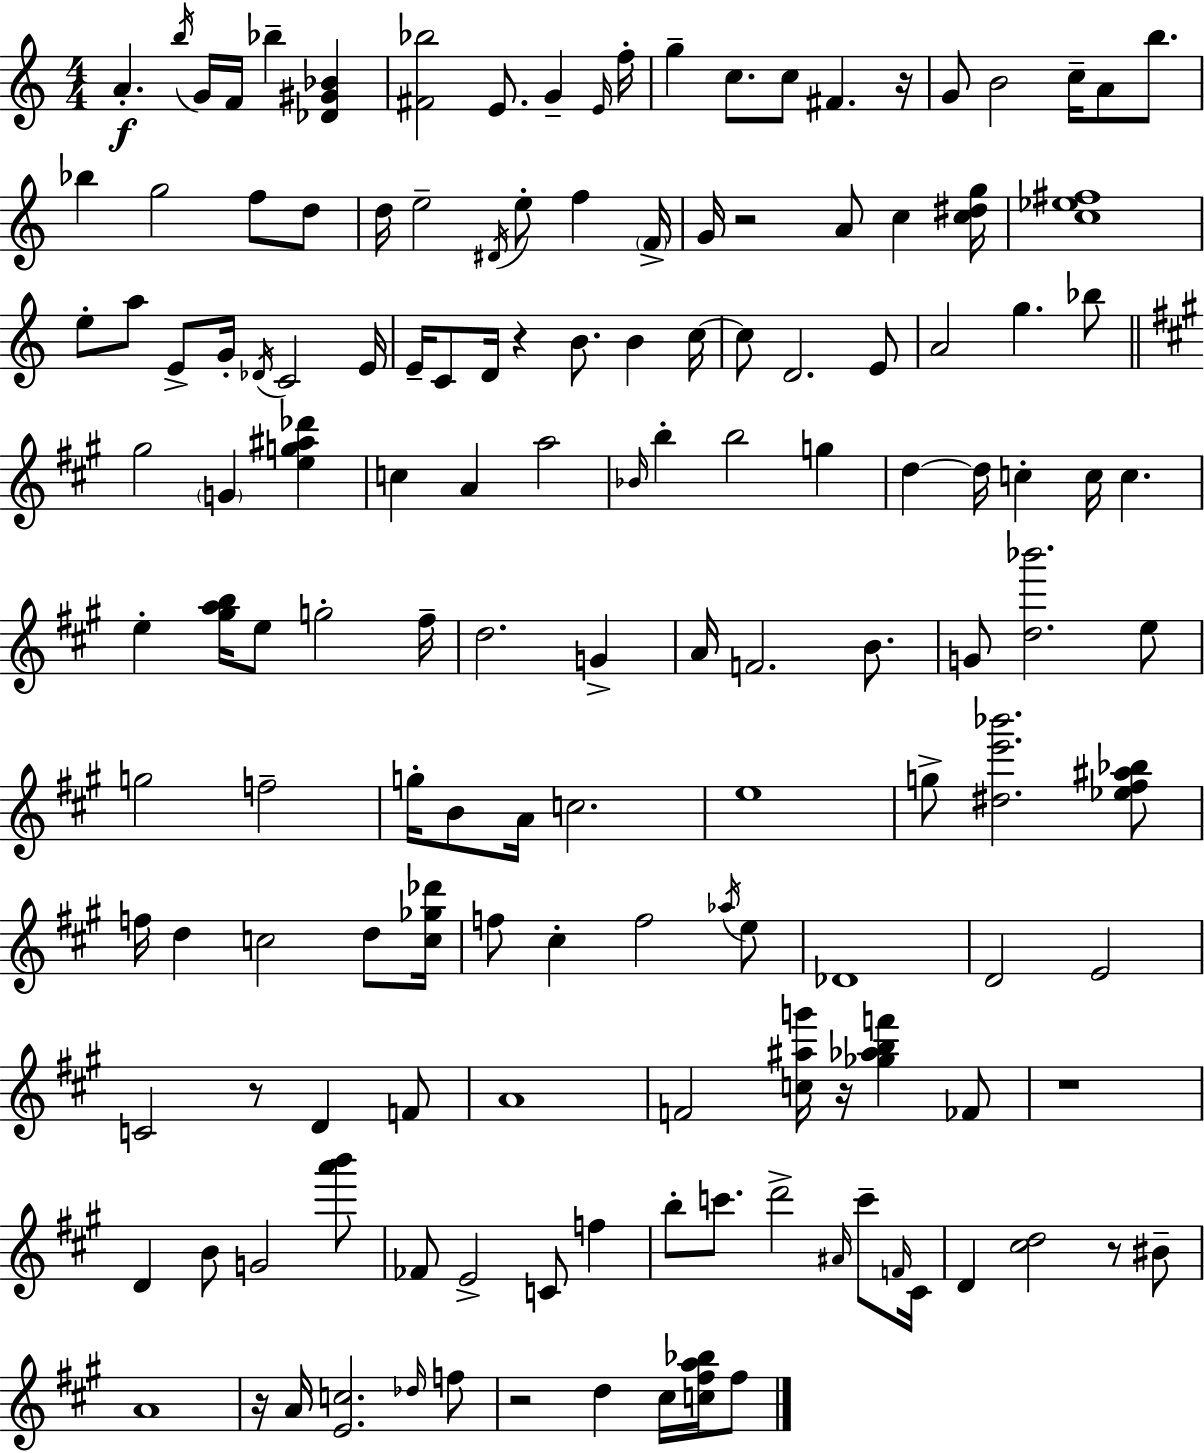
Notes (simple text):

A4/q. {B5/s} G4/s F4/s Bb5/q [Db4,G#4,Bb4]/q [F#4,Bb5]/h E4/e. G4/q {E4/s} F5/s G5/q C5/e. C5/e F#4/q. R/s G4/e B4/h C5/s A4/e B5/e. Bb5/q G5/h F5/e D5/e D5/s E5/h {D#4/s} E5/e F5/q F4/s G4/s R/h A4/e C5/q [C5,D#5,G5]/s [C5,Eb5,F#5]/w E5/e A5/e E4/e G4/s {Db4/s} C4/h E4/s E4/s C4/e D4/s R/q B4/e. B4/q C5/s C5/e D4/h. E4/e A4/h G5/q. Bb5/e G#5/h G4/q [E5,G5,A#5,Db6]/q C5/q A4/q A5/h {Bb4/s} B5/q B5/h G5/q D5/q D5/s C5/q C5/s C5/q. E5/q [G#5,A5,B5]/s E5/e G5/h F#5/s D5/h. G4/q A4/s F4/h. B4/e. G4/e [D5,Bb6]/h. E5/e G5/h F5/h G5/s B4/e A4/s C5/h. E5/w G5/e [D#5,E6,Bb6]/h. [Eb5,F#5,A#5,Bb5]/e F5/s D5/q C5/h D5/e [C5,Gb5,Db6]/s F5/e C#5/q F5/h {Ab5/s} E5/e Db4/w D4/h E4/h C4/h R/e D4/q F4/e A4/w F4/h [C5,A#5,G6]/s R/s [Gb5,Ab5,B5,F6]/q Fb4/e R/w D4/q B4/e G4/h [A6,B6]/e Fb4/e E4/h C4/e F5/q B5/e C6/e. D6/h {A#4/s} C6/e {F4/s} C#4/s D4/q [C#5,D5]/h R/e B#4/e A4/w R/s A4/s [E4,C5]/h. {Db5/s} F5/e R/h D5/q C#5/s [C5,F#5,A5,Bb5]/s F#5/e